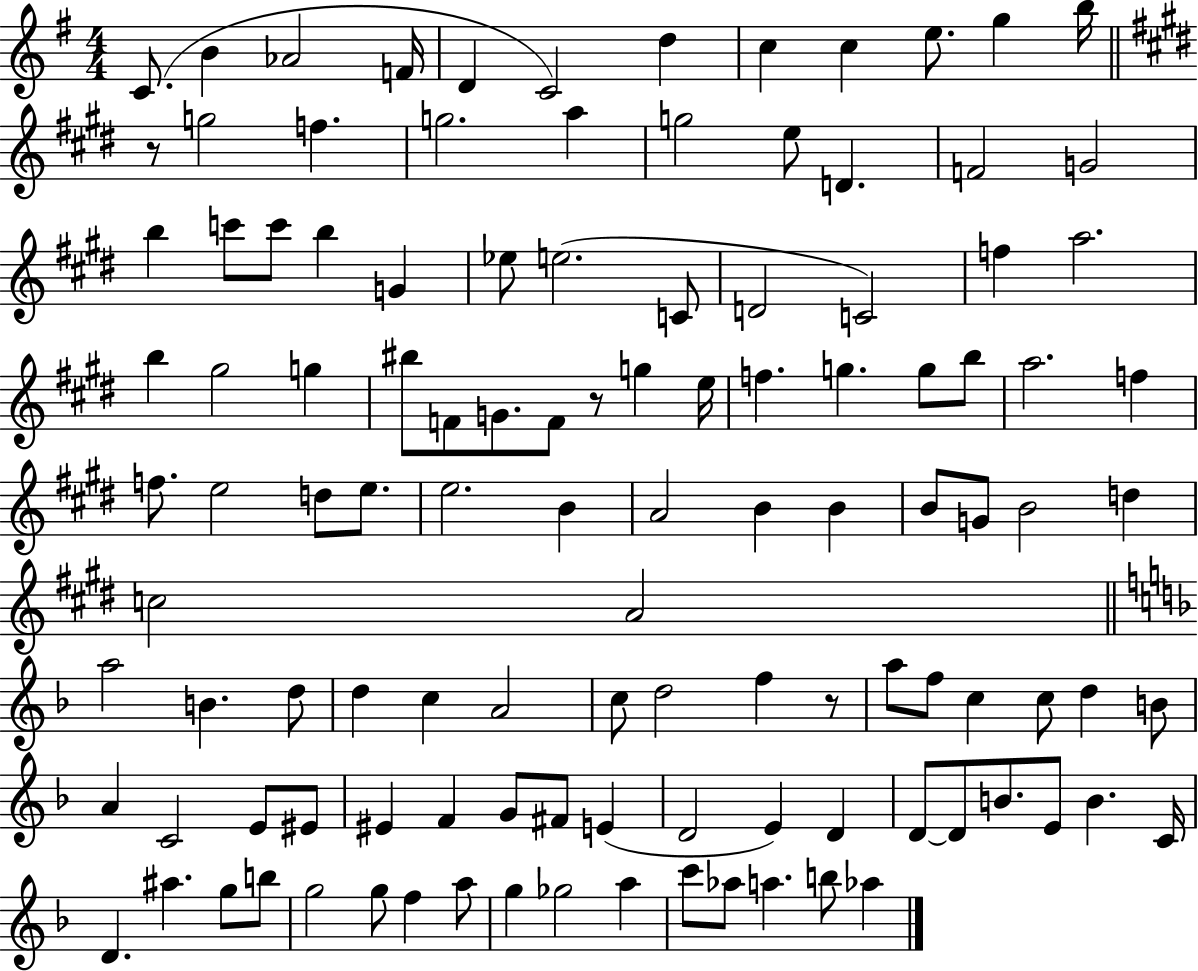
X:1
T:
M:4/4
L:1/8
K:G
(C3/2 B2 _A4 =F/2 | D2 C4) d2 | c2 c2 e3/2 g2 b/2 ||
K:E
z =g4 =f3 | =g6 a2 | =g4 e =D3 | =F4 =G4 |
b2 =c' =c' b2 =G2 | _e (=e6 =C | =D4 =C4) | =f2 a6 |
b2 g4 =g2 | ^b =F =G3/2 =F z =g2 e/2 | =f3 =g3 =g b | a6 =f2 |
=f3/2 e4 =d e3/2 | e6 B2 | A4 B2 B2 | B =G B4 =d2 |
=c4 A4 ||
K:F
a4 =B3 d | d2 c2 A4 | c d4 f2 z | a f c2 c d2 =B |
A2 C4 E ^E | ^E2 F2 G ^F (=E2 | D4 E2) D2 | D- D =B3/2 E =B3 C/2 |
D3 ^a3 g =b | g4 g f2 a | g2 _g4 a2 | c' _a =a3 =b _a2 |]